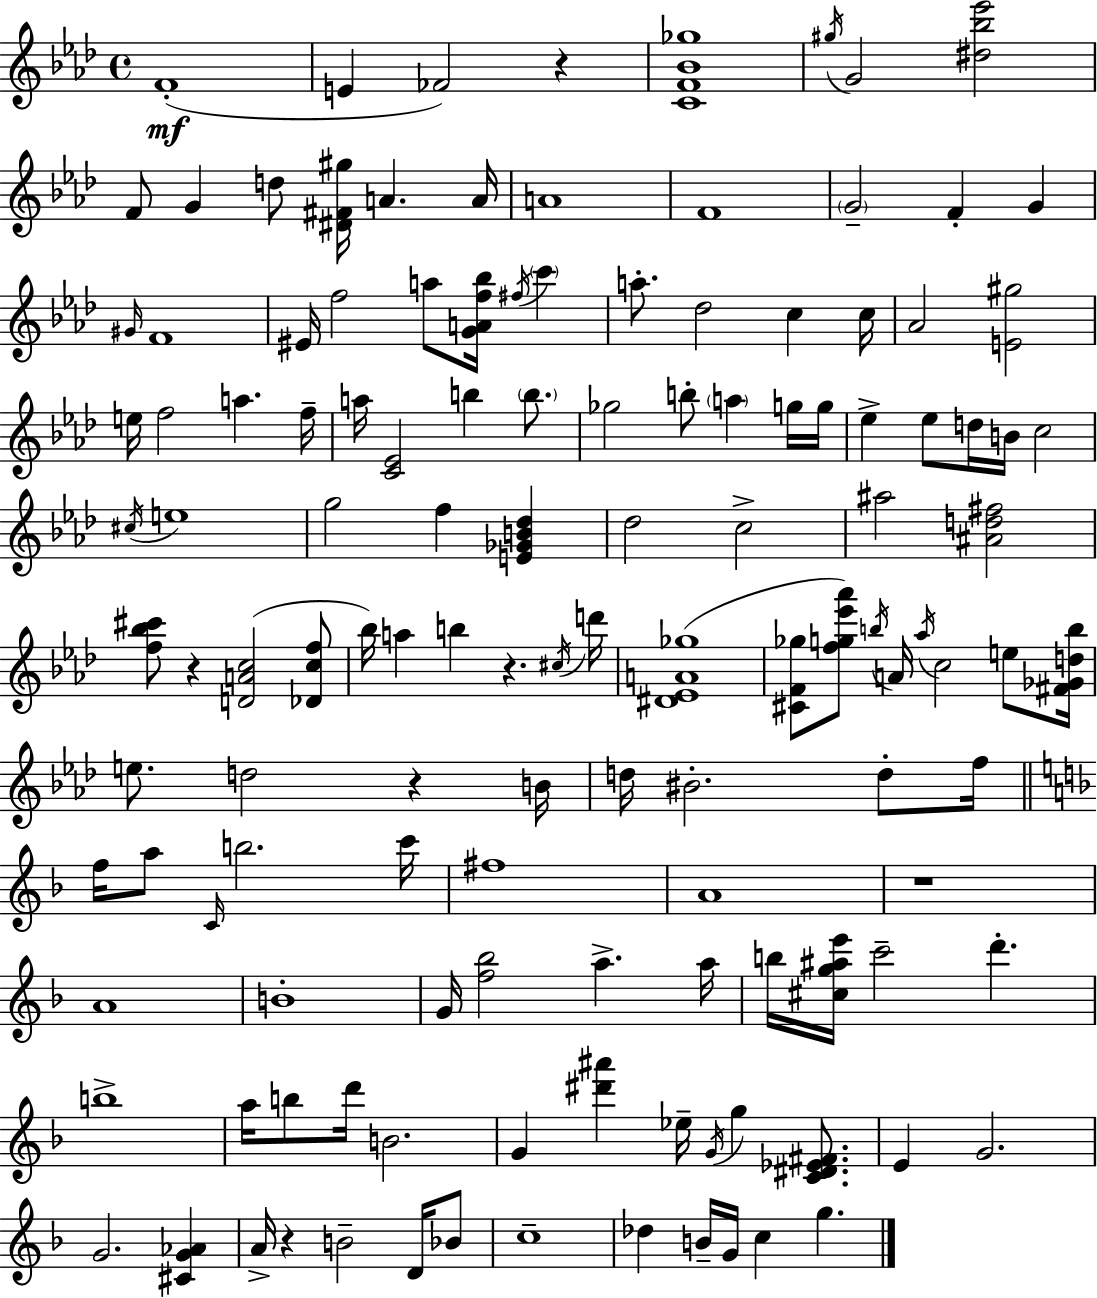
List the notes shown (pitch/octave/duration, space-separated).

F4/w E4/q Fb4/h R/q [C4,F4,Bb4,Gb5]/w {G#5/s} G4/h [D#5,Bb5,Eb6]/h F4/e G4/q D5/e [D#4,F#4,G#5]/s A4/q. A4/s A4/w F4/w G4/h F4/q G4/q {G#4/s} F4/w E#4/s F5/h A5/e [G4,A4,F5,Bb5]/s {F#5/s} C6/q A5/e. Db5/h C5/q C5/s Ab4/h [E4,G#5]/h E5/s F5/h A5/q. F5/s A5/s [C4,Eb4]/h B5/q B5/e. Gb5/h B5/e A5/q G5/s G5/s Eb5/q Eb5/e D5/s B4/s C5/h {C#5/s} E5/w G5/h F5/q [E4,Gb4,B4,Db5]/q Db5/h C5/h A#5/h [A#4,D5,F#5]/h [F5,Bb5,C#6]/e R/q [D4,A4,C5]/h [Db4,C5,F5]/e Bb5/s A5/q B5/q R/q. {C#5/s} D6/s [D#4,Eb4,A4,Gb5]/w [C#4,F4,Gb5]/e [F5,G5,Eb6,Ab6]/e {B5/s} A4/s {Ab5/s} C5/h E5/e [F#4,Gb4,D5,B5]/s E5/e. D5/h R/q B4/s D5/s B#4/h. D5/e F5/s F5/s A5/e {C4/s} B5/h. C6/s F#5/w A4/w R/w A4/w B4/w G4/s [F5,Bb5]/h A5/q. A5/s B5/s [C#5,G5,A#5,E6]/s C6/h D6/q. B5/w A5/s B5/e D6/s B4/h. G4/q [D#6,A#6]/q Eb5/s {G4/s} G5/q [C4,D#4,Eb4,F#4]/e. E4/q G4/h. G4/h. [C#4,G4,Ab4]/q A4/s R/q B4/h D4/s Bb4/e C5/w Db5/q B4/s G4/s C5/q G5/q.